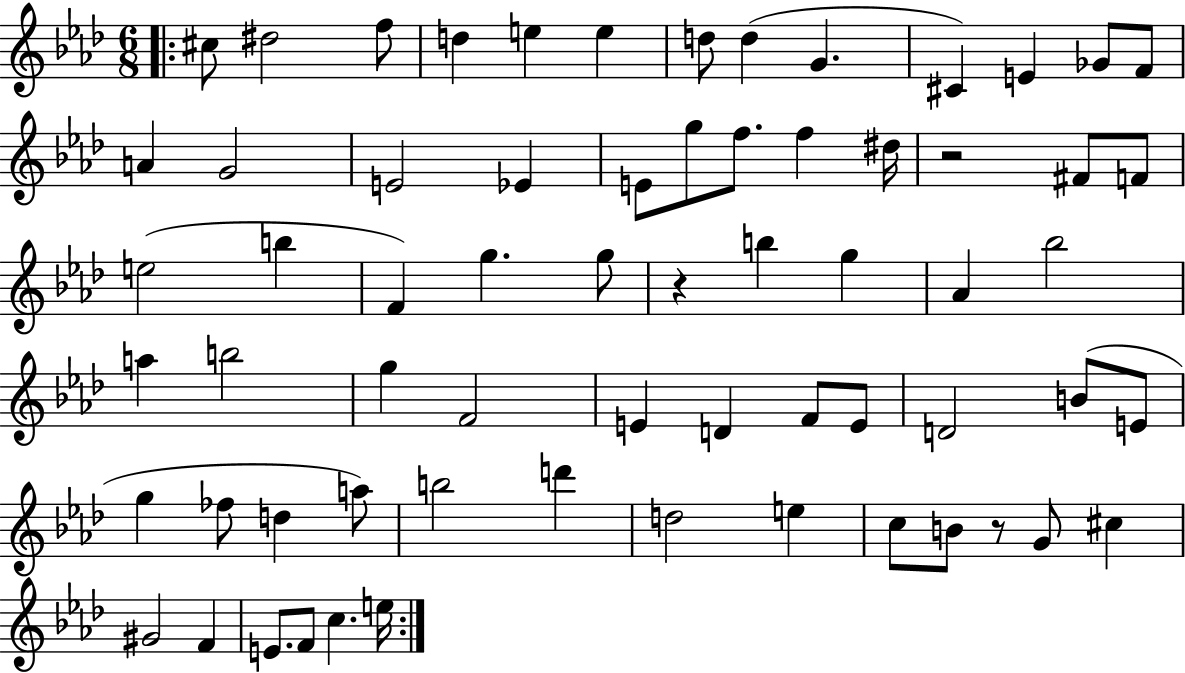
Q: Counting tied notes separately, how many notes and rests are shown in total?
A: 65